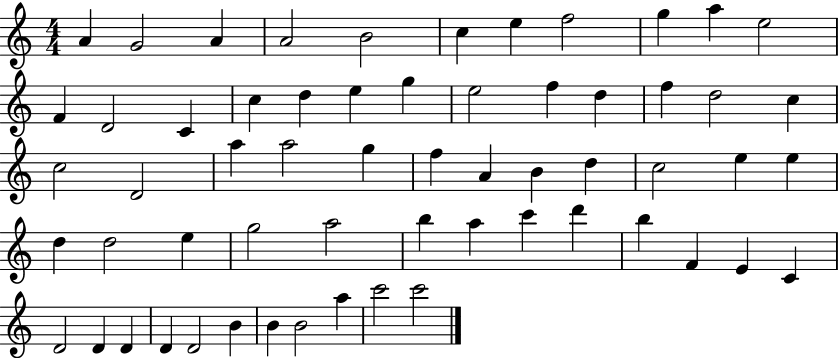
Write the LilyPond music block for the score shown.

{
  \clef treble
  \numericTimeSignature
  \time 4/4
  \key c \major
  a'4 g'2 a'4 | a'2 b'2 | c''4 e''4 f''2 | g''4 a''4 e''2 | \break f'4 d'2 c'4 | c''4 d''4 e''4 g''4 | e''2 f''4 d''4 | f''4 d''2 c''4 | \break c''2 d'2 | a''4 a''2 g''4 | f''4 a'4 b'4 d''4 | c''2 e''4 e''4 | \break d''4 d''2 e''4 | g''2 a''2 | b''4 a''4 c'''4 d'''4 | b''4 f'4 e'4 c'4 | \break d'2 d'4 d'4 | d'4 d'2 b'4 | b'4 b'2 a''4 | c'''2 c'''2 | \break \bar "|."
}